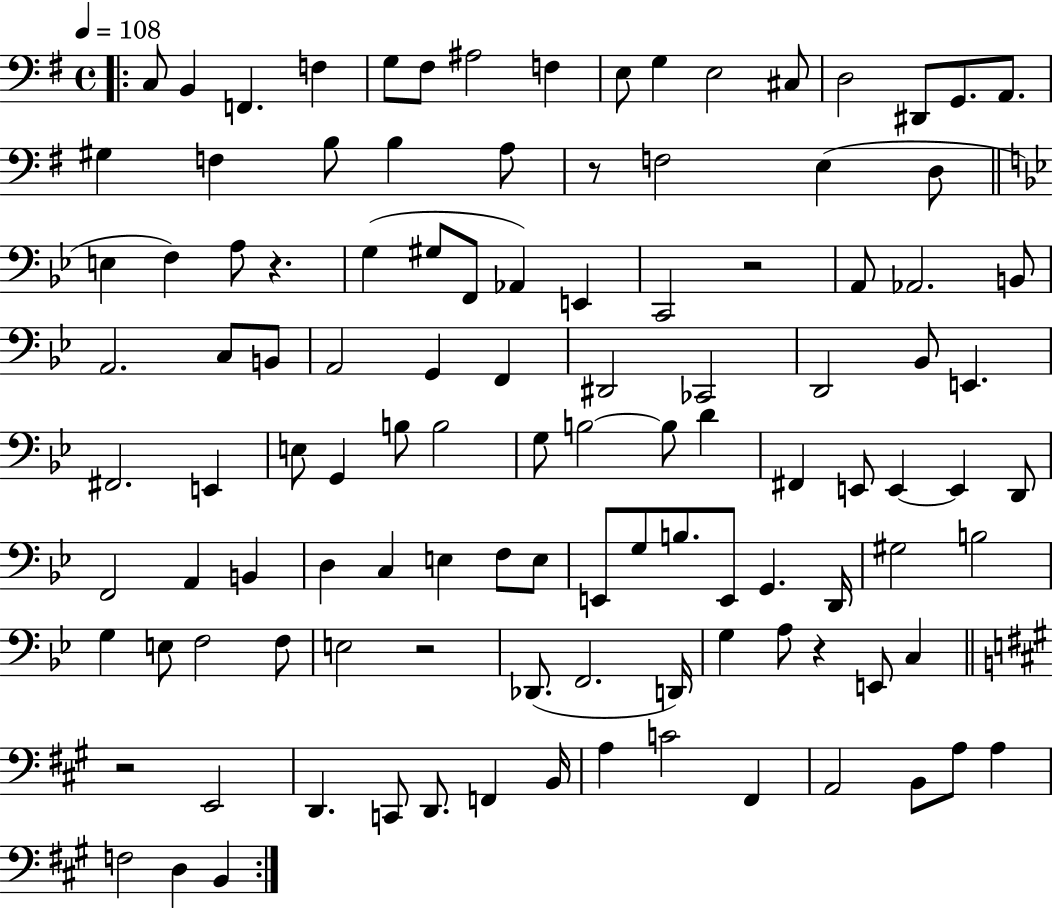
{
  \clef bass
  \time 4/4
  \defaultTimeSignature
  \key g \major
  \tempo 4 = 108
  \repeat volta 2 { \bar ".|:" c8 b,4 f,4. f4 | g8 fis8 ais2 f4 | e8 g4 e2 cis8 | d2 dis,8 g,8. a,8. | \break gis4 f4 b8 b4 a8 | r8 f2 e4( d8 | \bar "||" \break \key bes \major e4 f4) a8 r4. | g4( gis8 f,8 aes,4) e,4 | c,2 r2 | a,8 aes,2. b,8 | \break a,2. c8 b,8 | a,2 g,4 f,4 | dis,2 ces,2 | d,2 bes,8 e,4. | \break fis,2. e,4 | e8 g,4 b8 b2 | g8 b2~ b8 d'4 | fis,4 e,8 e,4~ e,4 d,8 | \break f,2 a,4 b,4 | d4 c4 e4 f8 e8 | e,8 g8 b8. e,8 g,4. d,16 | gis2 b2 | \break g4 e8 f2 f8 | e2 r2 | des,8.( f,2. d,16) | g4 a8 r4 e,8 c4 | \break \bar "||" \break \key a \major r2 e,2 | d,4. c,8 d,8. f,4 b,16 | a4 c'2 fis,4 | a,2 b,8 a8 a4 | \break f2 d4 b,4 | }
}